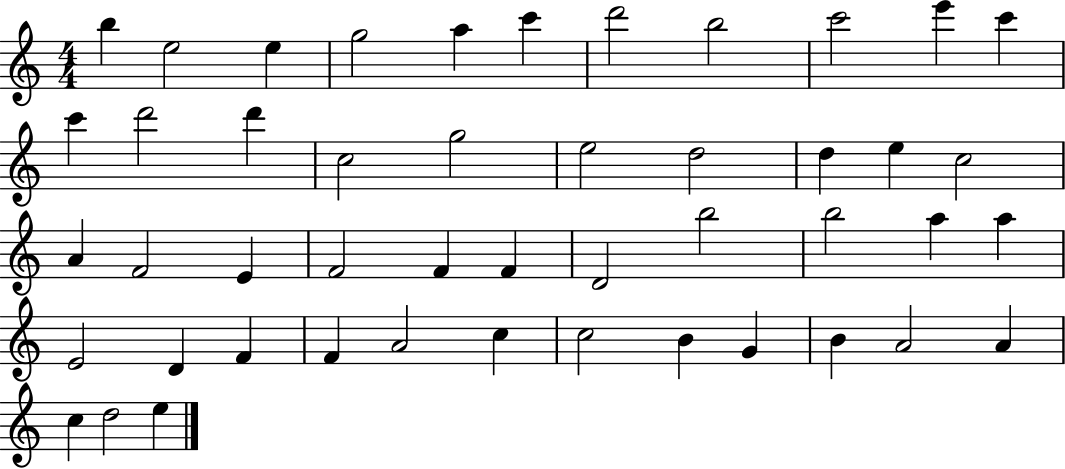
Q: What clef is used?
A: treble